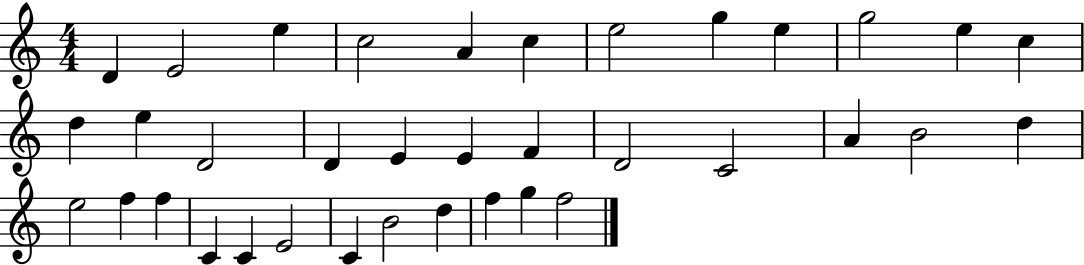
D4/q E4/h E5/q C5/h A4/q C5/q E5/h G5/q E5/q G5/h E5/q C5/q D5/q E5/q D4/h D4/q E4/q E4/q F4/q D4/h C4/h A4/q B4/h D5/q E5/h F5/q F5/q C4/q C4/q E4/h C4/q B4/h D5/q F5/q G5/q F5/h